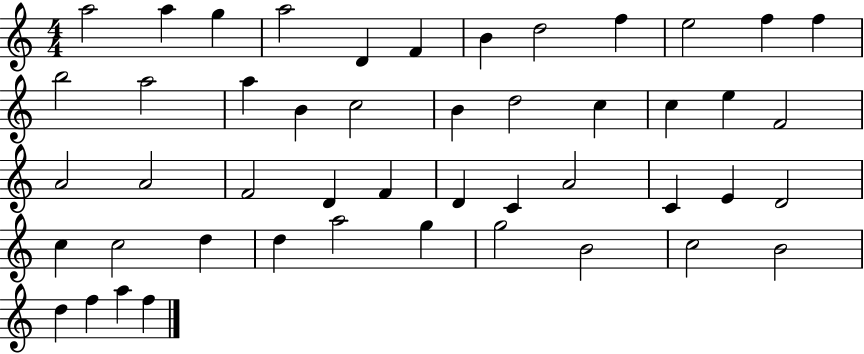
X:1
T:
M:4/4
L:1/8
K:C
a4 a2 g2 | a4 D2 F2 | B2 d4 f2 | e4 f2 f2 |
b4 a4 | a2 B2 c4 | B2 d4 c2 | c2 e2 F4 |
A4 A4 | F4 D2 F2 | D2 C2 A4 | C2 E2 D4 |
c2 c4 d2 | d2 a4 g2 | g4 B4 | c4 B4 |
d2 f2 a2 f2 |]